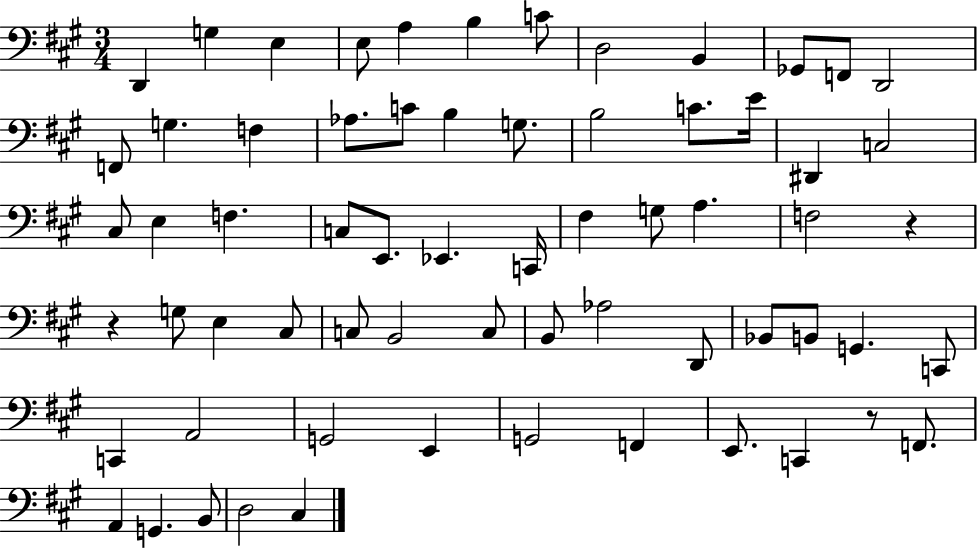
X:1
T:
M:3/4
L:1/8
K:A clef=bass
D,,2 =G,2 E,2 | E, A,2 B,2 =C | D,4 B,,2 | _G,, =F,, D,,4 |
=F,, =G,3 =F,2 | _A,3/2 =C B,2 =G,3/2 | B,4 =C3/2 E/2 | ^D,,2 =C,4 |
C, E,2 =F,3 | =C, E,,3/2 _E,,3 =C,,/2 | F,2 =G, A,3 | =F,4 z2 |
z2 =G, E,2 C, | =C, B,,4 =C, | B,, _A,4 D,, | _B,, =B,, =G,,3 =C,, |
=C,,2 A,,4 | =G,,4 E,,2 | =G,,4 =F,,2 | E,,3/2 =C,,2 z =F,,3/2 |
A,,2 =G,,3 B,, | D,4 C,2 |]